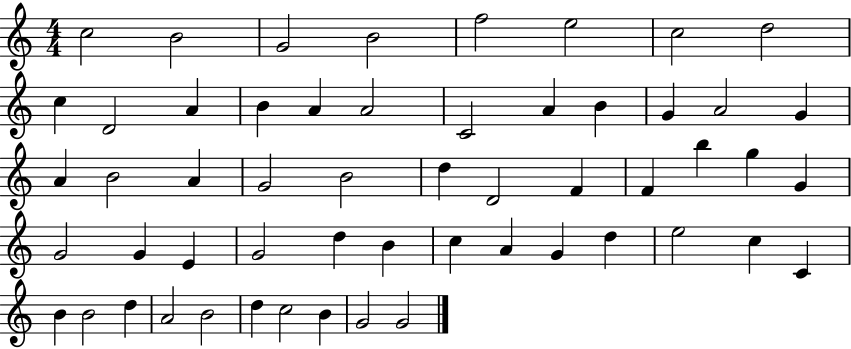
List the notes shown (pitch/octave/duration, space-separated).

C5/h B4/h G4/h B4/h F5/h E5/h C5/h D5/h C5/q D4/h A4/q B4/q A4/q A4/h C4/h A4/q B4/q G4/q A4/h G4/q A4/q B4/h A4/q G4/h B4/h D5/q D4/h F4/q F4/q B5/q G5/q G4/q G4/h G4/q E4/q G4/h D5/q B4/q C5/q A4/q G4/q D5/q E5/h C5/q C4/q B4/q B4/h D5/q A4/h B4/h D5/q C5/h B4/q G4/h G4/h